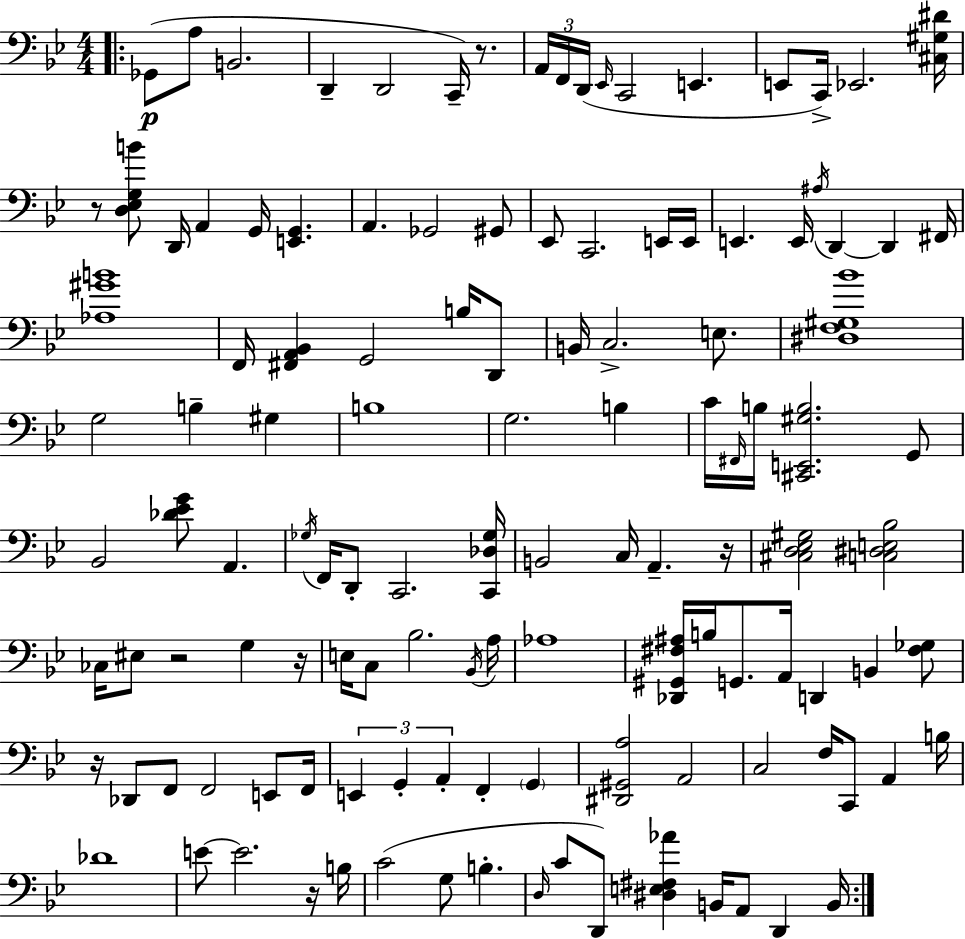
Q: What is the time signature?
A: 4/4